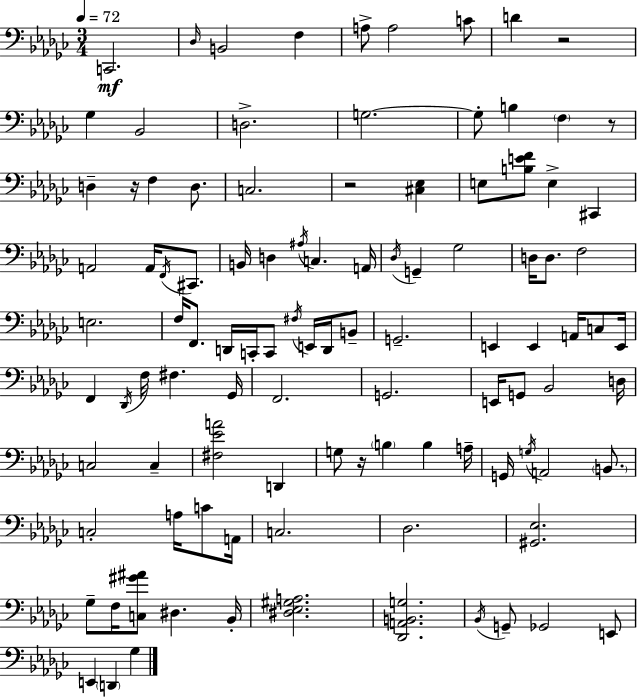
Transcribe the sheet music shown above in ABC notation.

X:1
T:
M:3/4
L:1/8
Q:1/4=72
K:Ebm clef=bass
!mf!=C,,6 | {D,/2} =B,,4 F,2 | !accent!=A, =A,4 =C | =D2 z4 |
G,2 B,,4 | !accent!=D,6 | =G,6- | .=G, =B,2 F,2 z |
!tenuto!=D,2 z/2 F,2 =D,3/2 | =C,6 | z4 [^C,E,]2 | =E, [=B,=EF] !accent!=E,2 ^C,,2 |
=A,,4 =A,,/2 {/F,,/2} ^C,,3/2 | =B,,/2 =D,2 {/^A,/2} =C,3 =A,,/2 | {/D,/2} !tenuto!=G,,2 _G,4 | =D,/2 =D,3/2 F,4 |
=E,6 | F,/2 F,,3/2 =D,,/2 .=C,,/2 =C,, {/^F,/2} =E,,/2 =D,,/2 !tenuto!=B,, | !tenuto!=G,,6 | =E,,2 =E,,2 =A,,/2 =C, =E,,/2 |
F,,2 {/D,,/2} F,/2 ^F,3 G,,/2 | F,,6 | =G,,6 | =E,,/2 =G,, B,,4 =D,/2 |
=C,4 !tenuto!=C,2 | [^F,E=A]4 =D,,2 | =G, z/2 =B,2 =B,2 !tenuto!=A,/2 | =G,,/2 {/=G,/2} =A,,4 =B,,3/2 |
.=C,4 =A,/2 =C =A,,/2 | =C,6 | D,6 | [^G,,E,]6 |
!tenuto!G, F,/2 [=C,^G^A] ^D,3 .B,,/2 | [^D,E,^G,=A,]6 | [D,,=A,,=B,,=G,]6 | {/B,,/2} !tenuto!=G,, _G,,4 =E,, |
=E,,2 =D,,2 G,2 |]